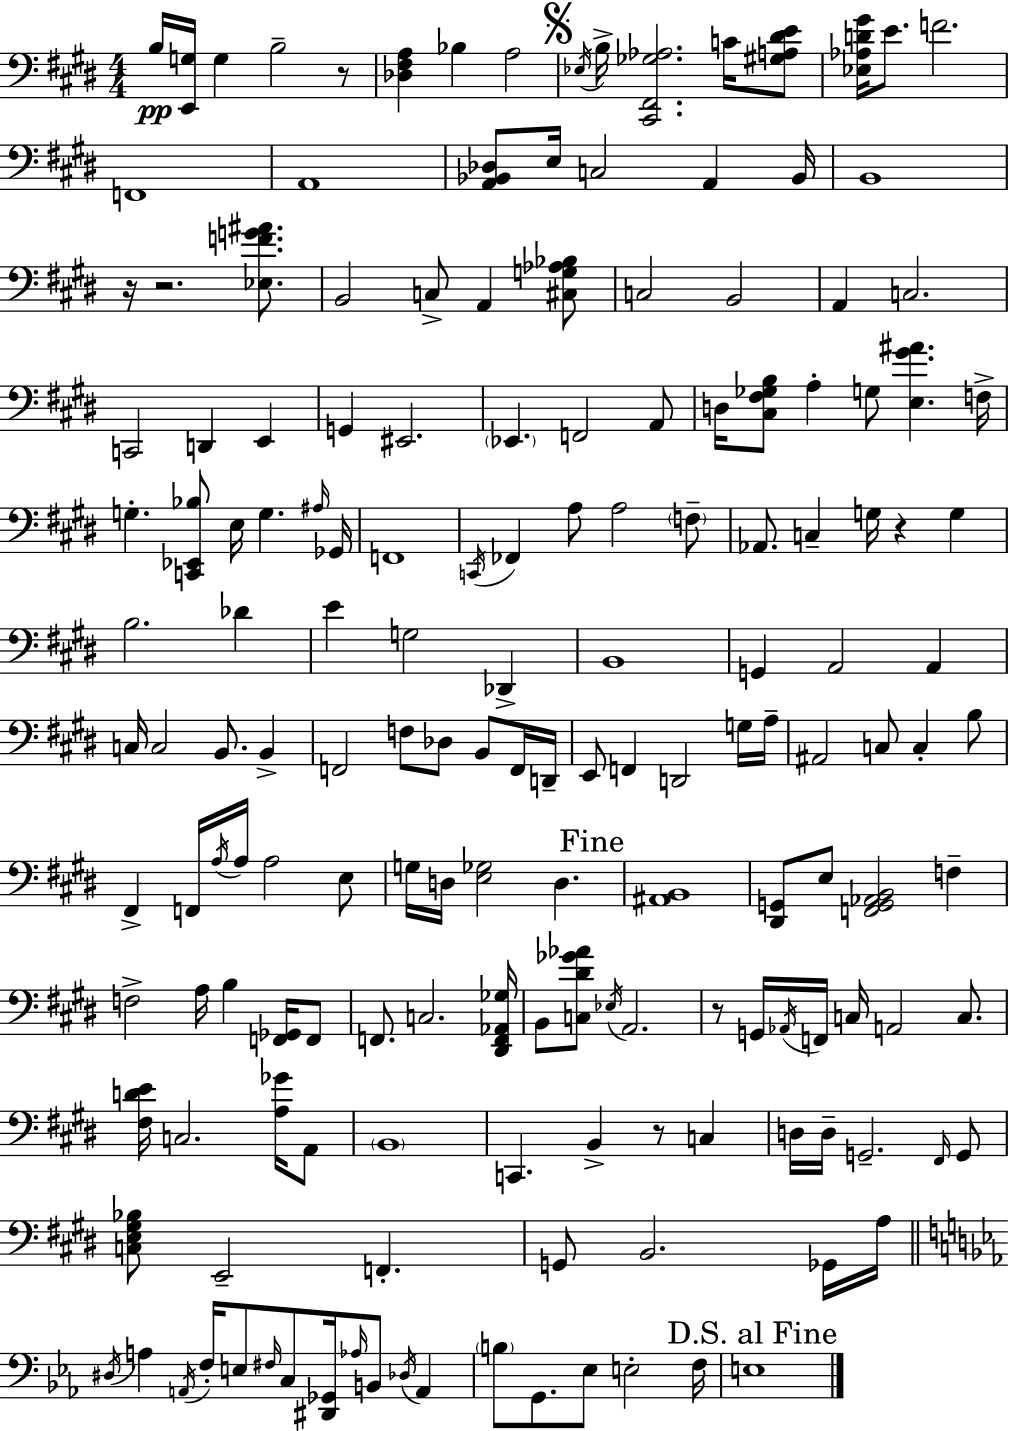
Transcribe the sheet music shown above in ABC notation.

X:1
T:
M:4/4
L:1/8
K:E clef=bass
!pp!B,/2 [E,,=G,]/2 =G,2 !tenuto!B,4 z | [_D,F,A,]2 _B,2 A,4 !segno!| {/_E,/2} !accent!B,/2 [C,,F,,_G,_A,]6 =C/2 [^G,=A,D=E] | [_E,_A,=DG]/2 =E3/2 =F6 |
=F,,8 | A,,8 | [A,,_B,,_D,] E,/2 =C,4 A,,2 _B,,/2 | B,,8 |
z/2 z6 [_E,=F=G^A]3/2 | B,,4 !accent!=C, A,,2 [^C,=G,_A,_B,] | =C,4 B,,4 | A,,2 =C,6 |
=C,,4 =D,,2 E,,2 | =G,,2 ^E,,6 | _E,,3 =F,,4 A,, | =D,/2 [C,F,_G,B,] .A,2 =G, [E,^G^A]3 !accent!=F,/2 |
.=G,3 [=C,,_E,,_B,] =E,/2 =G,3 {^A,/2} _G,,/2 | =F,,8 | {/=C,,/2} _F,,2 A, A,4 !tenuto!=F, | _A,,3/2 !tenuto!=C,2 =G,/2 z2 =G,2 |
B,6 _D2 | E2 =G,4 !accent!_D,,2 | B,,8 | =G,,2 A,,4 A,,2 |
=C,/2 =C,4 B,,3/2 !accent!B,,2 | =F,,4 =F, _D, B,, =F,,/2 !tenuto!=D,,/2 | E,, =F,,2 =D,,4 =G,/2 !tenuto!A,/2 | ^A,,4 =C, .=C,2 B, |
!accent!F,,2 =F,,/2 {/A,/2} A,/2 A,4 E, | =G,/2 =D,/2 [E,_G,]4 =D,3 "^Fine"| [^A,,B,,]8 | [D,,=G,,] E, [=F,,=G,,_A,,B,,]4 !tenuto!=F,2 |
!accent!=F,4 A,/2 B,2 [=F,,_G,,]/2 =F,, | =F,,3/2 =C,6 [D,,=F,,_A,,_G,]/2 | B,, [=C,D_G_A] {/_E,/2} =A,,6 | z =G,,/2 {/_A,,/2} =F,,/2 =C,/2 =A,,4 =C,3/2 |
[F,=DE]/2 =C,6 [A,_G]/2 A,, | B,,8 | =C,,3 !accent!B,,2 z =C,2 | =D,/2 !tenuto!=D,/2 !tenuto!=G,,6 {F,,/2} =G,, |
[=C,E,G,_B,] !tenuto!E,,4 .=F,,3 | =G,, B,,6 _G,,/2 A,/2 ||
K:Eb clef=bass
{/^D,/2} =A,2 {/=A,,/2} .F,/2 =E, {^F,/2} C, [^D,,_G,,]/2 {_A,/2} =B,, {/_D,/2} =A,,2 | =B, G,,3/2 E, .=E,4 F,/2 | =E,8 "^D.S. al Fine"|]